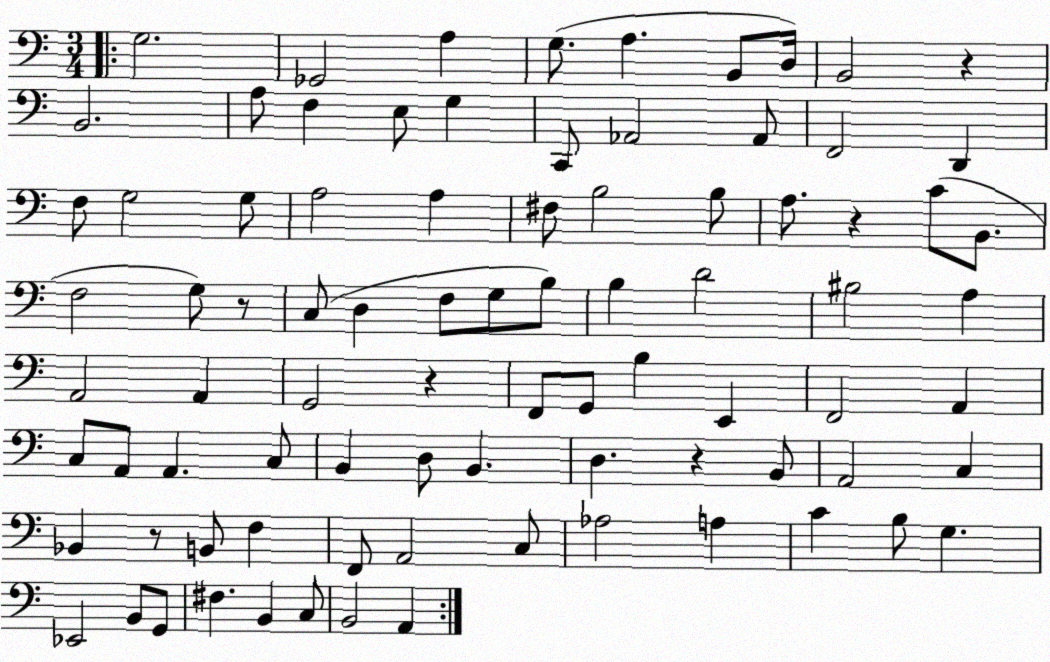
X:1
T:
M:3/4
L:1/8
K:C clef=bass
|: G,6 | _G,,4 A,2 | (G,3/2 A,3 B,, D,/2) | B,,4 z2 |
B,,6 | A, F,2 E, G,2 | C,, _A,,4 _A,, | F,,4 D,,2 |
F, G,4 G, | A,4 A,2 | ^F, B,4 B, | A,3/2 z2 (C B,,3/2 |
F,4 G,) z | (C, D,2 F, G, B,) | B,2 D4 | ^B,4 A,2 |
A,,4 A,,2 | G,,4 z2 | F,, G,, B,2 E,,2 | F,,4 A,,2 |
C, A,, A,,3 C, | B,,2 D, B,,3 | D,3 z2 B,, | A,,4 C,2 |
_B,,2 z =B,, F,2 | F,, A,,4 C, | _A,4 =A,2 | C2 B, G,3 |
_E,,4 B,, G,, | ^F,3 B,,2 C, | B,,4 A,,2 :|